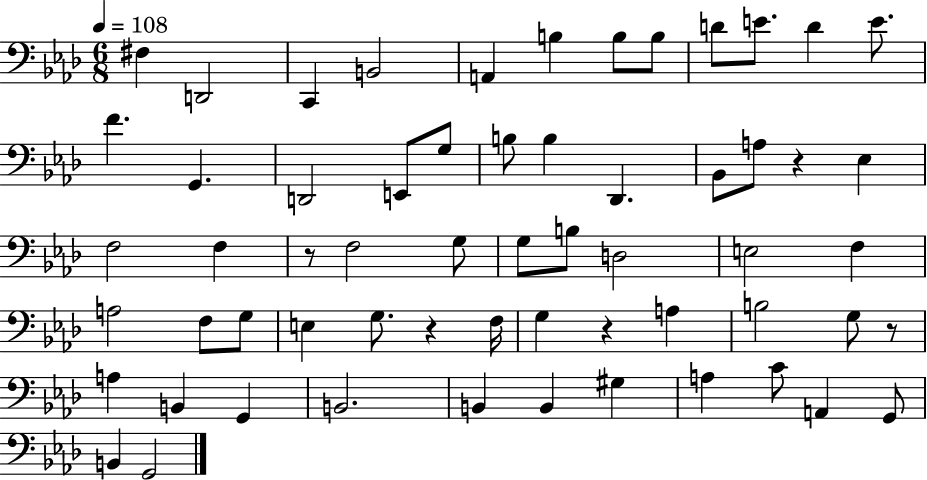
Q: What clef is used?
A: bass